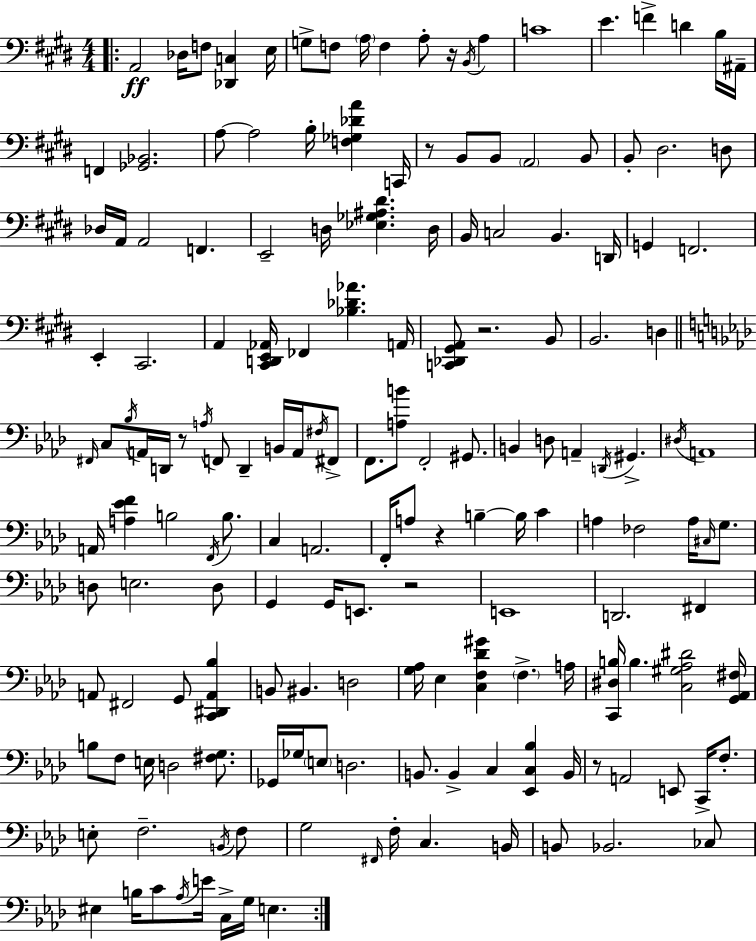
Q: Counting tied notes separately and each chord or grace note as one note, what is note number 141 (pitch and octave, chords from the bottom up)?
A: E3